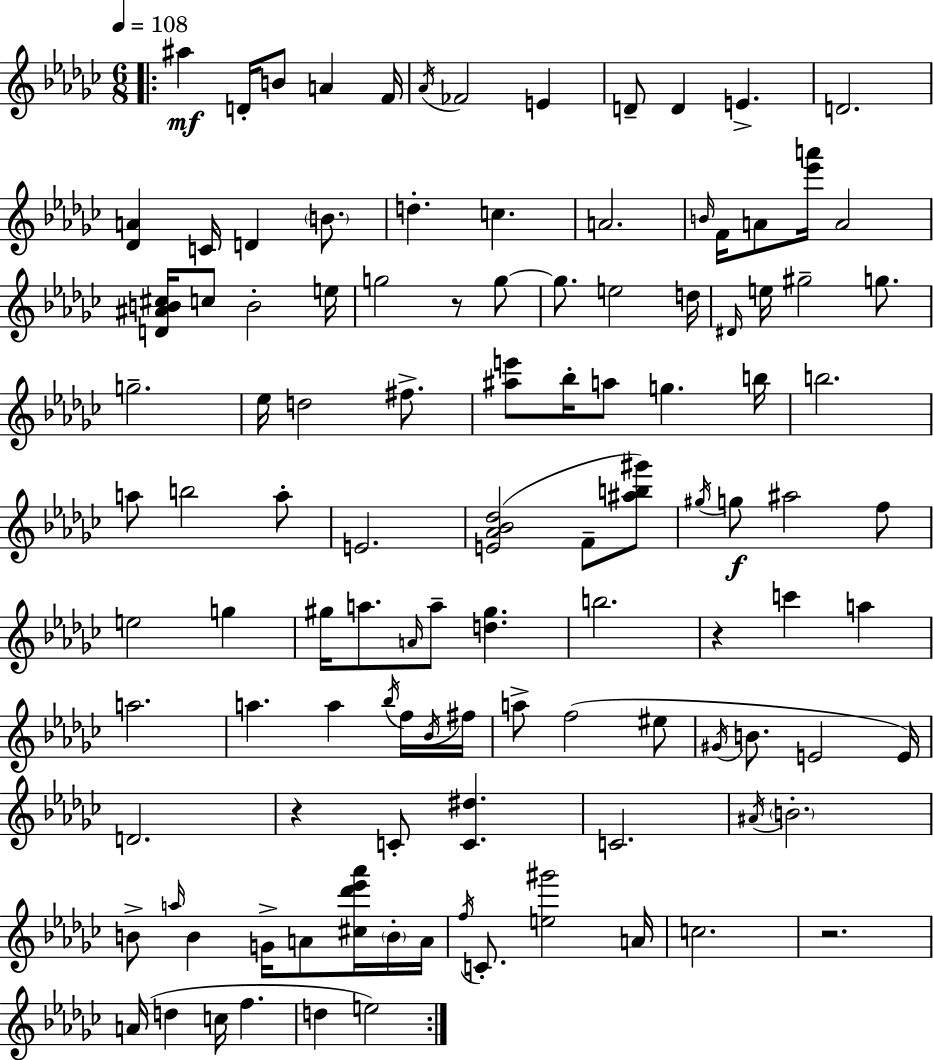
X:1
T:
M:6/8
L:1/8
Q:1/4=108
K:Ebm
|: !mf!^a2 .=D/2 =B =A2 F/2 | {/A/2} _F4 =E2 | !tenuto!=D =D2 !accent!=E3 | =D6 |
[D=A]2 =C/2 =D2 =B3/2 | .=d3 =c3 | =A6 | {=B/2} F/2 =A [e'=a']/2 =A4 |
[=D^A=B^c]/2 =c .=B4 =e/2 | =g4 z =g- | =g3/2 =e4 =d/2 | {^D/2} =e/2 !tenuto!^g4 =g3/2 |
!tenuto!=g6 | e/2 =d4 !accent!^f3/2 | [^a=e'] .b/2 =a =g3 =b/2 | =b6 |
=a =b4 .=a | =E6 | ([=EABd]4 !tenuto!F [^a=b^g']) | {/^g/2} !f!=g ^a4 f |
=e4 =g2 | ^g/2 =a3/2 {=A/2} !tenuto!=a [=d^g]3 | =b6 | z2 =c'2 =a2 |
=a6 | =a3 =a2 {/b/2} f/2 {/B/2} ^f/2 | !accent!=a (f4 ^e | {/^G/2} =B3/2 =E4 =E/2) |
=D6 | z2 .=C [=C^d]3 | =C6 | {/^A/2} .=B6 |
!accent!=B {=a/2} =B2 !accent!=G/2 =A [^cd'e'_a']/2 .=B/2 =A/2 | {/f/2} .=C3/2 [=e^g']4 =A/2 | =c6 | z6 |
(=A/2 =d2 =c/2 f3 | =d2 =e4) :|